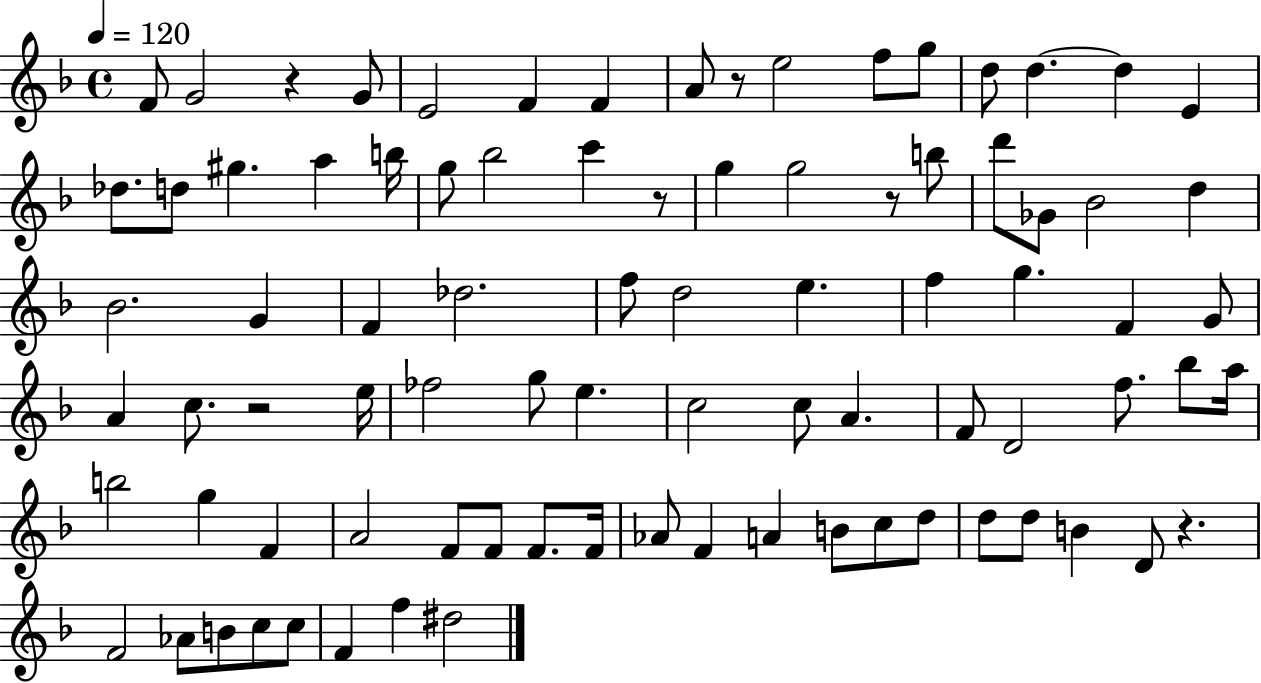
{
  \clef treble
  \time 4/4
  \defaultTimeSignature
  \key f \major
  \tempo 4 = 120
  f'8 g'2 r4 g'8 | e'2 f'4 f'4 | a'8 r8 e''2 f''8 g''8 | d''8 d''4.~ d''4 e'4 | \break des''8. d''8 gis''4. a''4 b''16 | g''8 bes''2 c'''4 r8 | g''4 g''2 r8 b''8 | d'''8 ges'8 bes'2 d''4 | \break bes'2. g'4 | f'4 des''2. | f''8 d''2 e''4. | f''4 g''4. f'4 g'8 | \break a'4 c''8. r2 e''16 | fes''2 g''8 e''4. | c''2 c''8 a'4. | f'8 d'2 f''8. bes''8 a''16 | \break b''2 g''4 f'4 | a'2 f'8 f'8 f'8. f'16 | aes'8 f'4 a'4 b'8 c''8 d''8 | d''8 d''8 b'4 d'8 r4. | \break f'2 aes'8 b'8 c''8 c''8 | f'4 f''4 dis''2 | \bar "|."
}